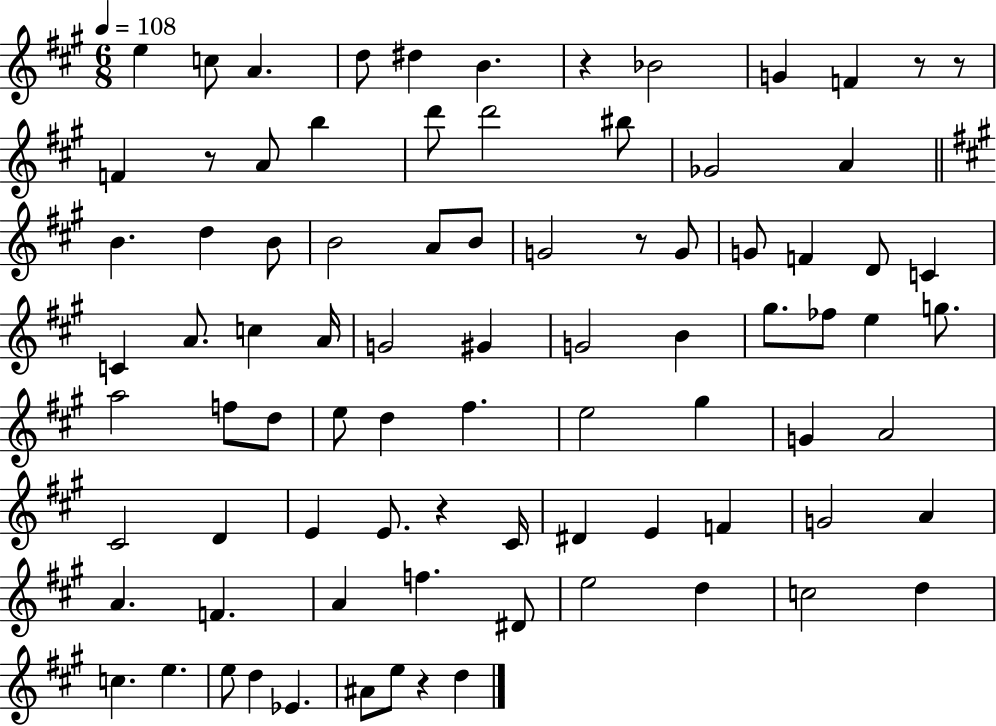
X:1
T:
M:6/8
L:1/8
Q:1/4=108
K:A
e2 =c A3 | d ^d2 B3 | z2 _B4 | =G2 =F2 z z |
=F2 z A b2 | d' d'4 ^b | _G4 A2 ||
K:A
B3 d2 B | B4 A B | =G4 z =G | =G =F2 D =C2 |
=C2 A3/2 =c2 A/2 | =G4 ^G2 | =G4 B2 | g3/2 _f e2 =g3/2 |
a4 =f d | e d2 f3 | e4 g2 | =G2 A4 |
C4 D2 | E2 E3/2 z2 C/2 | ^D2 E2 =F2 | =G4 A2 |
A3 =F3 | A2 =f3 ^D | e4 d2 | =c4 d2 |
=c3 e3 | e d2 _E3 | ^A e z2 d2 |]